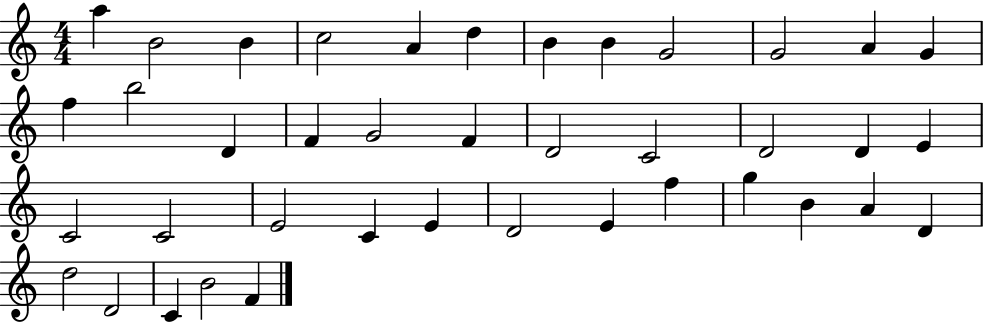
A5/q B4/h B4/q C5/h A4/q D5/q B4/q B4/q G4/h G4/h A4/q G4/q F5/q B5/h D4/q F4/q G4/h F4/q D4/h C4/h D4/h D4/q E4/q C4/h C4/h E4/h C4/q E4/q D4/h E4/q F5/q G5/q B4/q A4/q D4/q D5/h D4/h C4/q B4/h F4/q